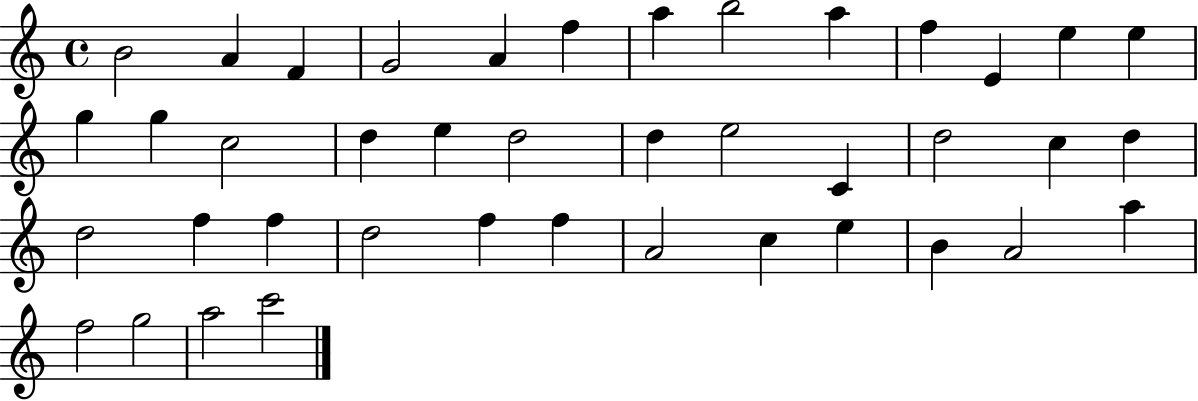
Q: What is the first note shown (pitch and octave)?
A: B4